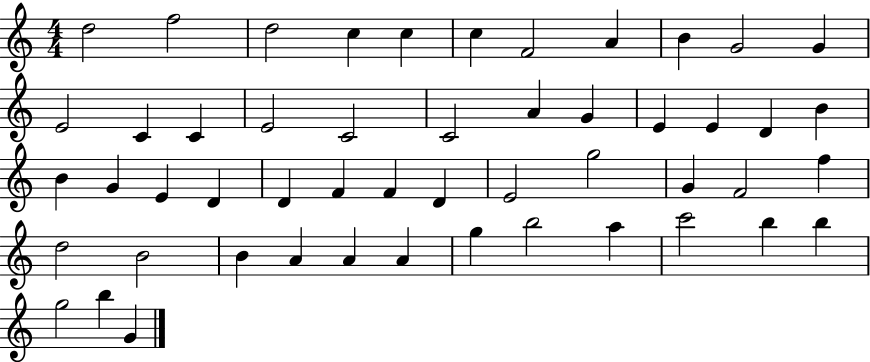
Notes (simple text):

D5/h F5/h D5/h C5/q C5/q C5/q F4/h A4/q B4/q G4/h G4/q E4/h C4/q C4/q E4/h C4/h C4/h A4/q G4/q E4/q E4/q D4/q B4/q B4/q G4/q E4/q D4/q D4/q F4/q F4/q D4/q E4/h G5/h G4/q F4/h F5/q D5/h B4/h B4/q A4/q A4/q A4/q G5/q B5/h A5/q C6/h B5/q B5/q G5/h B5/q G4/q